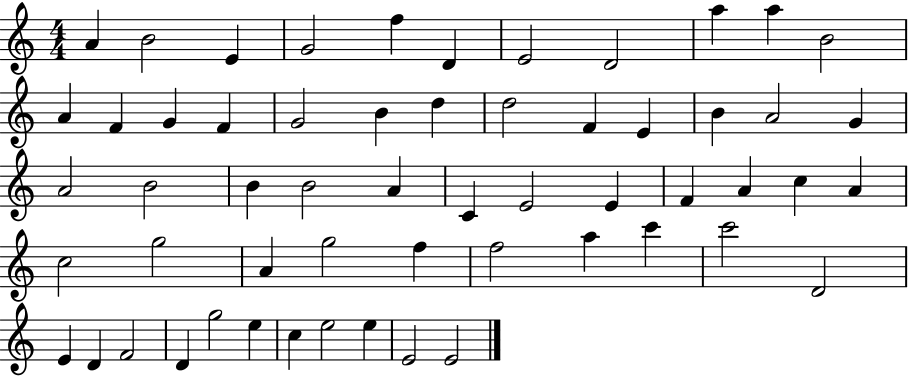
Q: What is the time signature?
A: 4/4